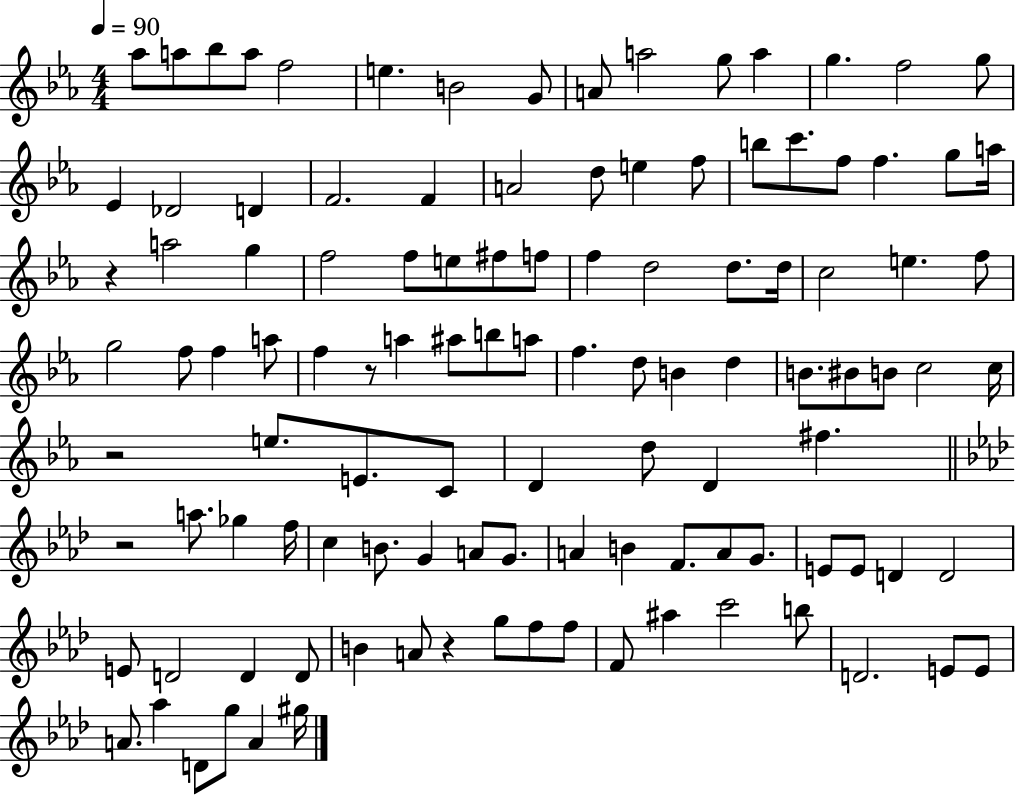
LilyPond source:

{
  \clef treble
  \numericTimeSignature
  \time 4/4
  \key ees \major
  \tempo 4 = 90
  aes''8 a''8 bes''8 a''8 f''2 | e''4. b'2 g'8 | a'8 a''2 g''8 a''4 | g''4. f''2 g''8 | \break ees'4 des'2 d'4 | f'2. f'4 | a'2 d''8 e''4 f''8 | b''8 c'''8. f''8 f''4. g''8 a''16 | \break r4 a''2 g''4 | f''2 f''8 e''8 fis''8 f''8 | f''4 d''2 d''8. d''16 | c''2 e''4. f''8 | \break g''2 f''8 f''4 a''8 | f''4 r8 a''4 ais''8 b''8 a''8 | f''4. d''8 b'4 d''4 | b'8. bis'8 b'8 c''2 c''16 | \break r2 e''8. e'8. c'8 | d'4 d''8 d'4 fis''4. | \bar "||" \break \key aes \major r2 a''8. ges''4 f''16 | c''4 b'8. g'4 a'8 g'8. | a'4 b'4 f'8. a'8 g'8. | e'8 e'8 d'4 d'2 | \break e'8 d'2 d'4 d'8 | b'4 a'8 r4 g''8 f''8 f''8 | f'8 ais''4 c'''2 b''8 | d'2. e'8 e'8 | \break a'8. aes''4 d'8 g''8 a'4 gis''16 | \bar "|."
}